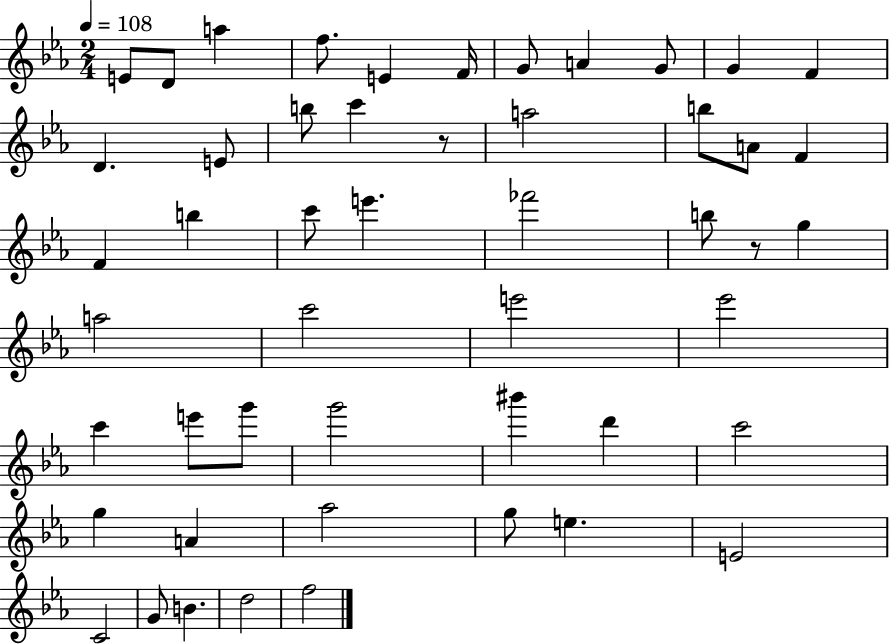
X:1
T:
M:2/4
L:1/8
Q:1/4=108
K:Eb
=E D =a2 | f3/2 =E2 F/2 | G =A2 G | G2 F2 |
D3 =E | =b c'2 z | =a4 | =b =A F2 |
F2 =b2 | c' =e'3 | _f'4 | =b z g2 |
=a4 | c'4 | =e'4 | e'4 |
c'2 =e' g' | g'4 | ^b'2 d'2 | c'4 |
g2 =A2 | a4 | g =e3 | =E4 |
C4 | G =B3 | d4 | f4 |]